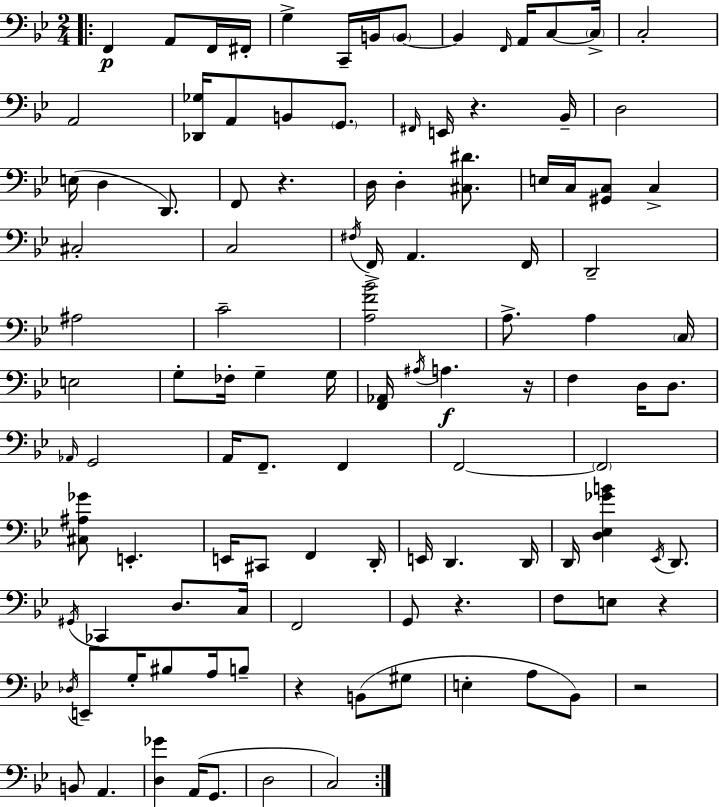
{
  \clef bass
  \numericTimeSignature
  \time 2/4
  \key g \minor
  \repeat volta 2 { \bar ".|:" f,4\p a,8 f,16 fis,16-. | g4-> c,16-- b,16 \parenthesize b,8~ | b,4 \grace { f,16 } a,16 c8~ \parenthesize c16-> | c2-. | \break a,2 | <des, ges>16 a,8 b,8 \parenthesize g,8. | \grace { fis,16 } e,16 r4. bes,16-- | d2 | \break e16( d4 d,8.) | f,8 r4. | d16 d4-. <cis dis'>8. | e16 c16 <gis, c>8 c4-> | \break cis2-. | c2 | \acciaccatura { fis16 } f,16-> a,4. f,16 | d,2-- | \break ais2 | c'2-- | <a f' bes'>2 | a8.-> a4 \parenthesize c16 | \break e2 | g8-. fes16-. g4-- g16 | <f, aes,>16 \acciaccatura { ais16 }\f a4. r16 | f4 d16 d8. | \break \grace { aes,16 } g,2 | a,16 f,8.-- f,4 | f,2~ | \parenthesize f,2 | \break <cis ais ges'>8 e,4.-. | e,16 cis,8 f,4 d,16-. | e,16 d,4. d,16 | d,16 <d ees ges' b'>4 \acciaccatura { ees,16 } d,8. | \break \acciaccatura { gis,16 } ces,4 d8. c16 | f,2 | g,8 r4. | f8 e8 r4 | \break \acciaccatura { des16 } e,8-- g16-. bis8 a16 b8-- | r4 b,8( gis8 | e4-. a8 bes,8) | r2 | \break b,8 a,4. | <d ges'>4 a,16( g,8. | d2 | c2) | \break }
}